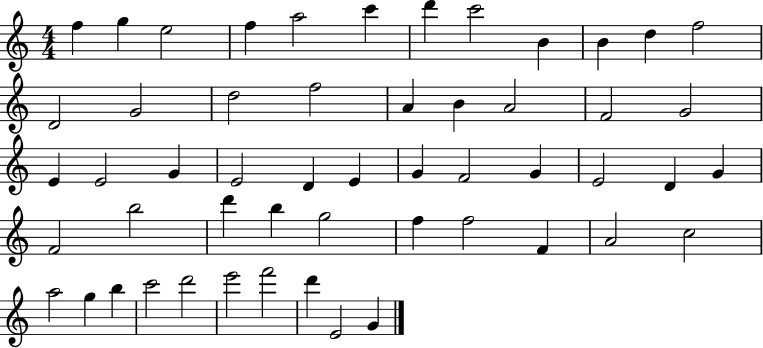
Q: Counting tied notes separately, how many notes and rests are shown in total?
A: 53